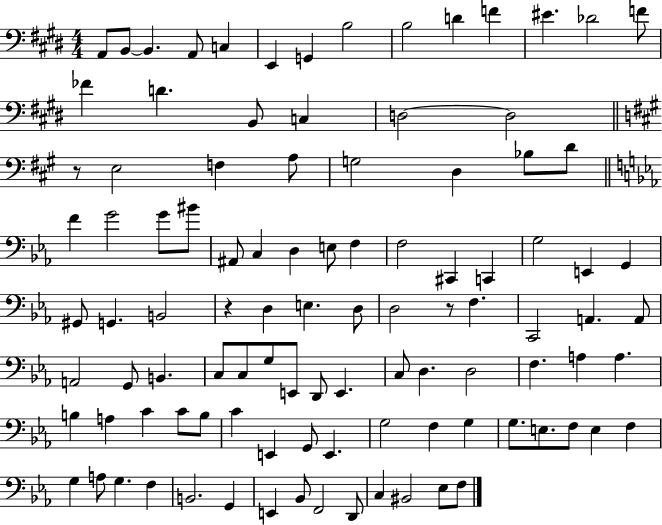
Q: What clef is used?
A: bass